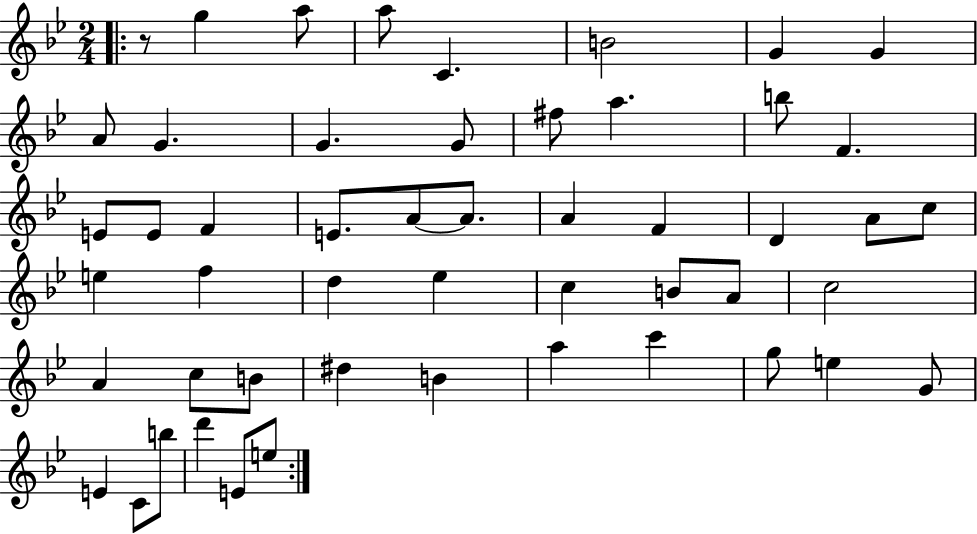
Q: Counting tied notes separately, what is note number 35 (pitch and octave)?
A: A4